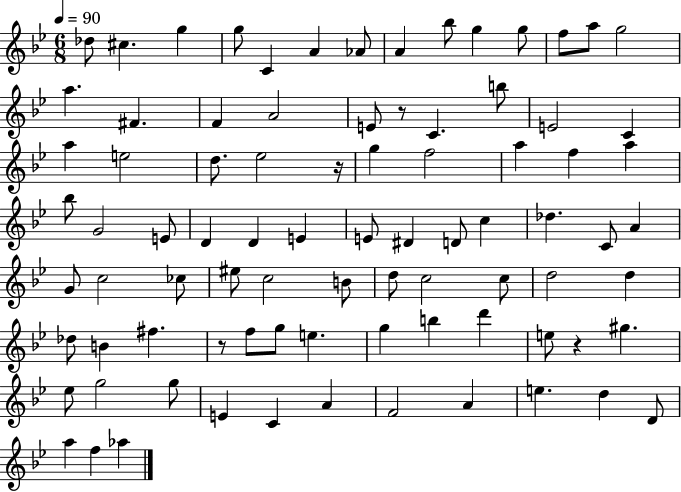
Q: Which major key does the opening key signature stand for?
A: Bb major